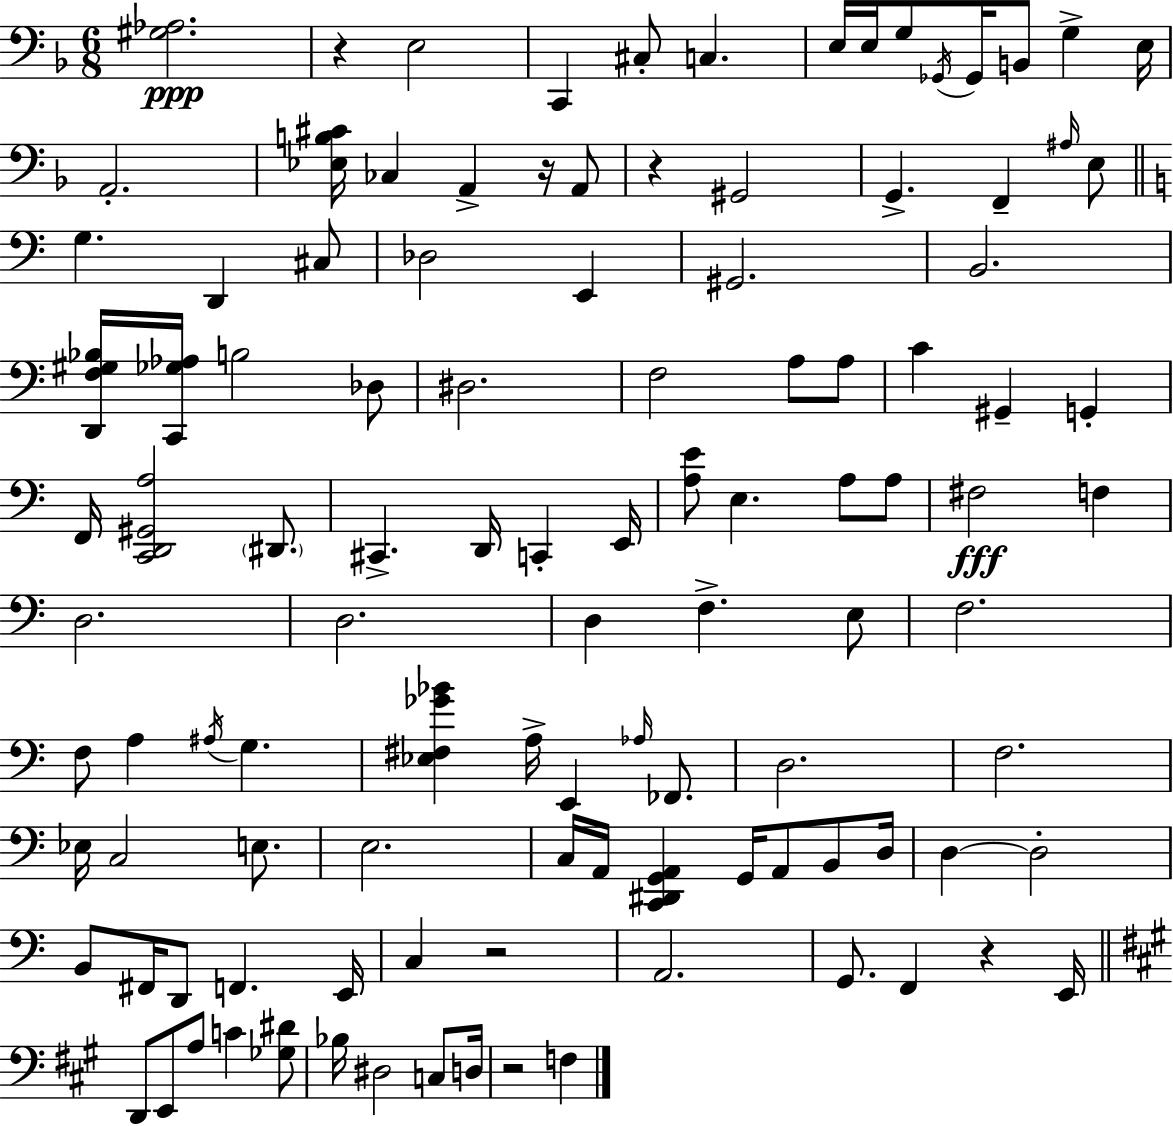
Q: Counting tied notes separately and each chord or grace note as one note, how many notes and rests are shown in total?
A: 110